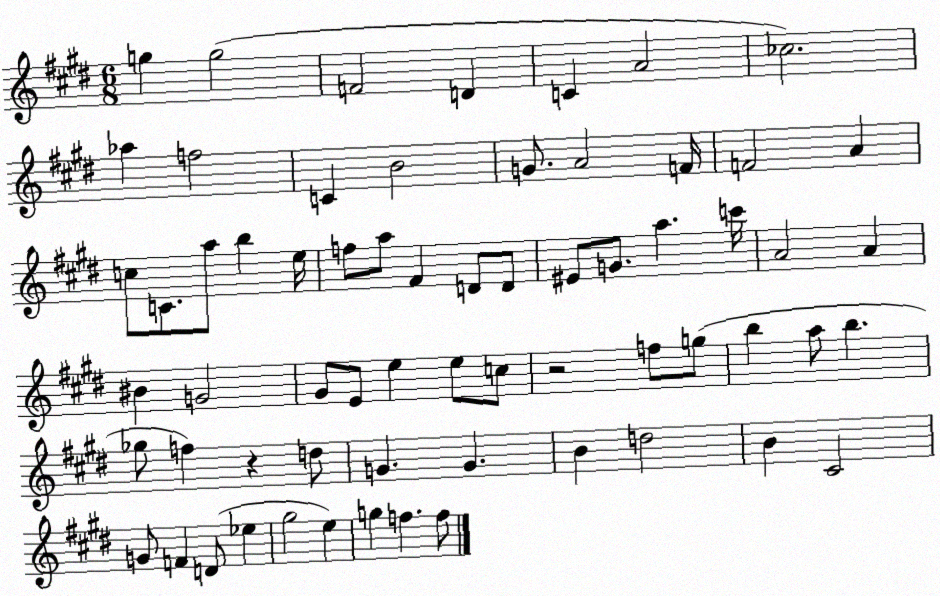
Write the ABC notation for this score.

X:1
T:
M:6/8
L:1/8
K:E
=g2 (=g4 | =F4 =D2 | =C2 A4 | _c6) |
_a2 =f4 | =C2 B4 | =G3/2 A4 =F/2 | =F4 A2 |
=c =C3/2 a b2 e/2 | =f a ^F2 =D =D | ^E =G3/2 a3 =c'/2 | A4 A2 |
^B2 =G4 | G E e2 e =c | z4 =f (=g | b2 a b3 |
_g =f2) z2 =d | =G3 =G3 | B2 =d4 | B2 C4 |
=G =F2 (=D _e2 | g4 e2) | =g2 =f3 =f |]